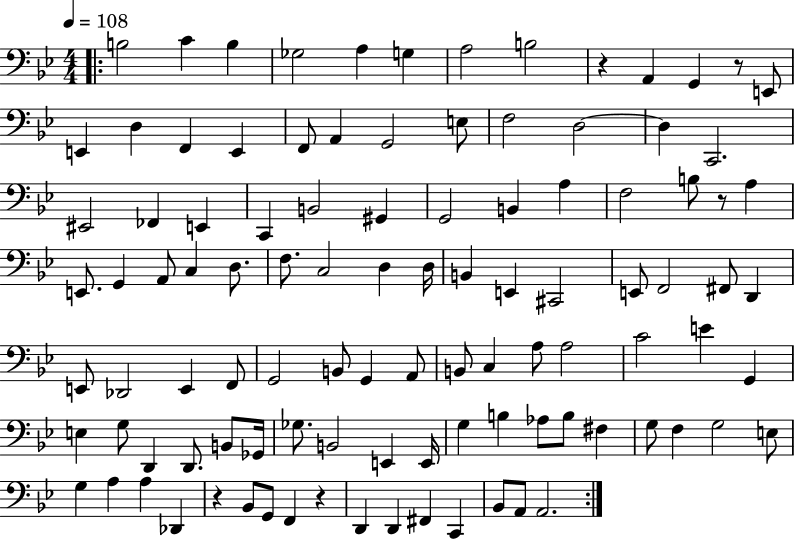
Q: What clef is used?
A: bass